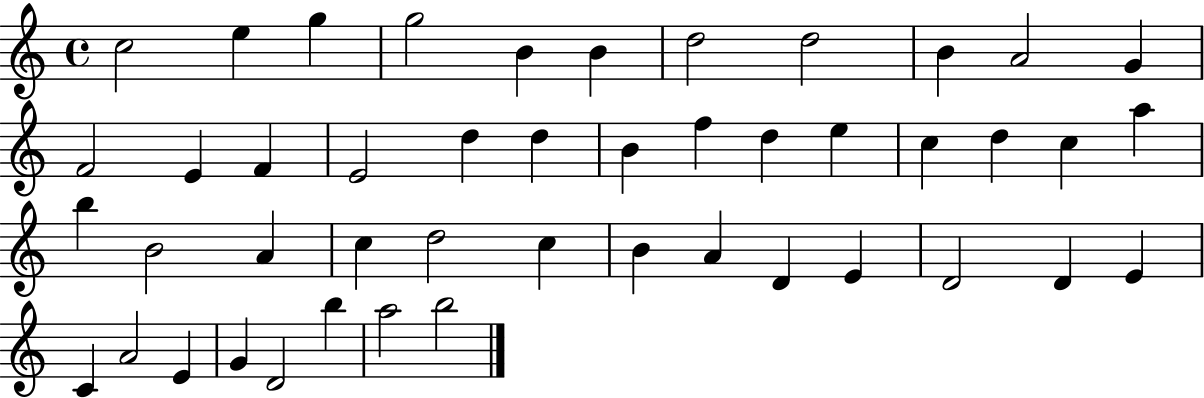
{
  \clef treble
  \time 4/4
  \defaultTimeSignature
  \key c \major
  c''2 e''4 g''4 | g''2 b'4 b'4 | d''2 d''2 | b'4 a'2 g'4 | \break f'2 e'4 f'4 | e'2 d''4 d''4 | b'4 f''4 d''4 e''4 | c''4 d''4 c''4 a''4 | \break b''4 b'2 a'4 | c''4 d''2 c''4 | b'4 a'4 d'4 e'4 | d'2 d'4 e'4 | \break c'4 a'2 e'4 | g'4 d'2 b''4 | a''2 b''2 | \bar "|."
}